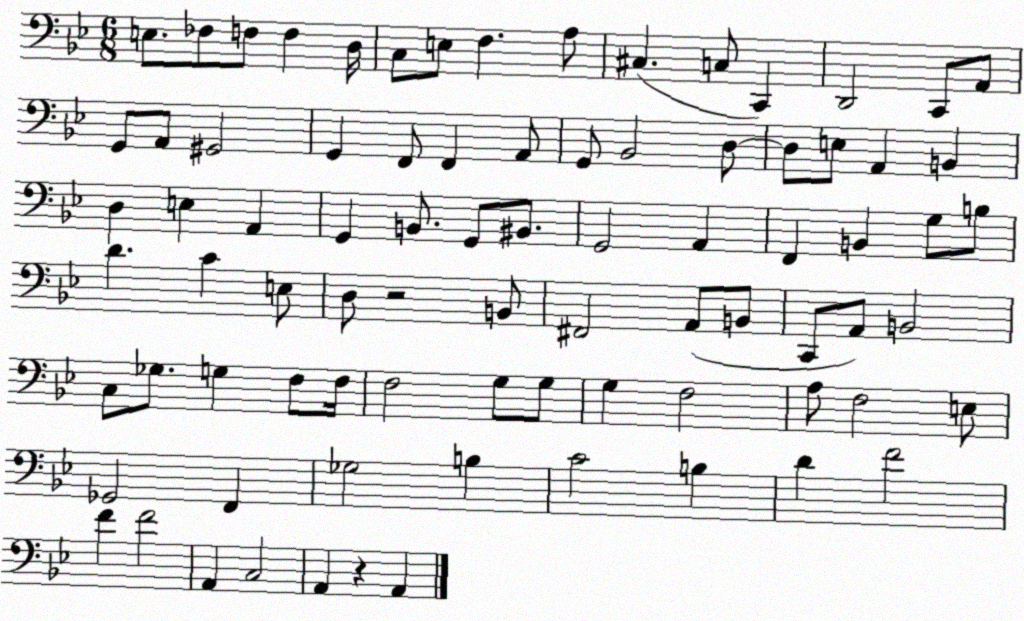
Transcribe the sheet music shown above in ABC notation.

X:1
T:
M:6/8
L:1/8
K:Bb clef=bass
=E,3/2 _F, =F, =F,2 D,/2 | C, =E, F,3 A, | (^C,3 =C, =C,,2) | D,,4 C,, A,, |
G,, A,, ^G,,4 | G,,2 F,, F,,2 A,, | G,, B,,4 D,- | D, =E, A,,2 =B,,2 |
D,2 =E,2 A,,2 | G,,2 =B,,3/2 G,, ^B,,3/2 | G,,4 A,,2 | F,,2 =B,,2 G, =B, |
D3 C2 =E, | D, z4 =B,, | ^F,,4 (A,, =B,, | C,, A,,) =B,,4 |
C, _G,3/2 =G,2 F, F,/2 | F,4 G, G, | G,2 F,4 | A, F,4 =E, |
_G,,4 F,,2 | _G,4 =B,2 | C4 =B,2 | D2 F4 |
F2 F4 | A,,2 C,4 | A,,2 z2 A,,2 |]